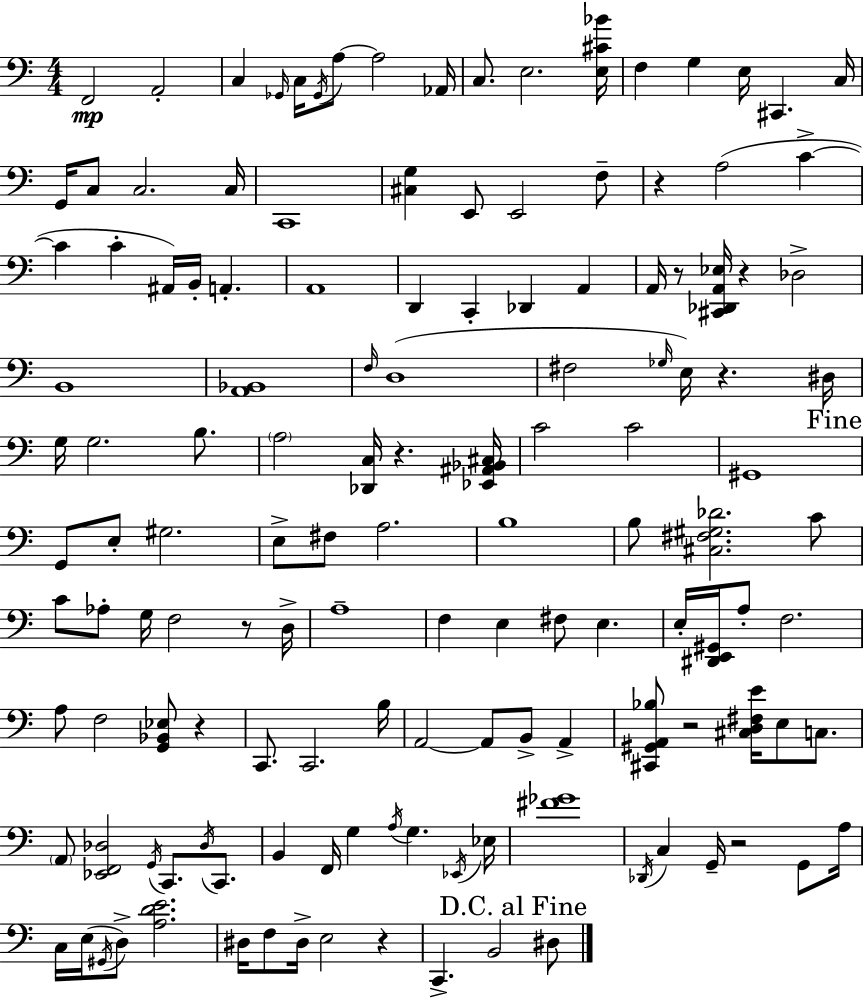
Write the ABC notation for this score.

X:1
T:
M:4/4
L:1/8
K:Am clef=bass
!mp!F,,4 .A,,4 | C,2 {_G,,/2} C,/2 {/_G,,/2} A,- A,4 _A,,/2 | C,3/2 E,6 [E,^C_B]/2 | F,2 G,2 E,/2 ^C,,3 =C,/2 |
G,,/2 C, C,6 C,/2 | C,,8 | [^C,G,]2 E,, E,,4 !tenuto!F, | z2 (A,4 !accent!C2- |
C2 .C2 ^A,,/2) .B,,/2 .=A,,3 | A,,8 | D,,2 .C,,2 _D,,2 A,,2 | A,,/2 z [^C,,_D,,A,,_E,]/2 z2 !accent!_D,4 |
B,,8 | [A,,_B,,]8 | {F,/2} (D,8 | ^F,4 {_G,/2} E,/2) z3 ^D,/2 |
G,/2 G,6 B,3/2 | A,4 [_D,,C,]/2 z3 [_E,,^A,,_B,,^C,]/2 | C4 C4 | ^G,,8 "^Fine"|
G,, .E, ^G,6 | !accent!E, ^F, A,6 | B,8 | B, [^C,^F,^G,_D]6 =C |
C ._A, G,/2 F,4 z !accent!D,/2 | !tenuto!A,8 | F,2 E,2 ^F, E,3 | .E,/2 [^D,,E,,^G,,]/2 .A, F,6 |
A, F,4 [G,,_B,,_E,] z2 | C,,3/2 C,,6 B,/2 | A,,4- A,, !accent!B,, !accent!A,,2 | [^C,,^G,,A,,_B,] z4 [^C,D,^F,E]/2 E, =C,3/2 |
A,, [_E,,F,,_D,]4 {/G,,/2} C,,3/2 {/_D,/2} C,,3/2 | B,,2 F,,/2 G,2 {/A,/2} G,3 {/_E,,/2} _E,/2 | [^F_G]8 | {/_D,,/2} C,2 !tenuto!G,,/2 z4 G,, A,/2 |
C,/2 (E,/2 {/^G,,/2} !accent!D,) [A,DE]6 | ^D,/2 F, !accent!^D,/2 E,4 z2 | !accent!C,,3 B,,4 ^D, "^D.C. al Fine"|]